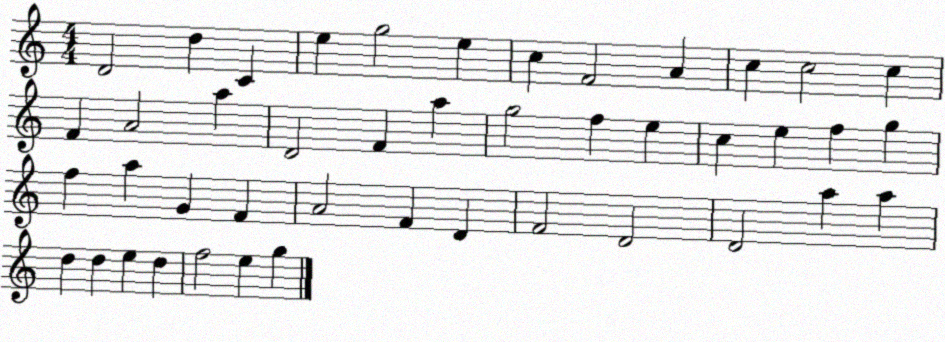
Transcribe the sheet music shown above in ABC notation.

X:1
T:
M:4/4
L:1/8
K:C
D4 d2 C2 | e2 g4 e2 | c2 F4 A2 | c2 c4 c2 |
F2 A4 a2 | D4 F2 a2 | g4 f2 e2 | c2 e2 f2 g2 |
f2 a2 G2 F2 | A4 F2 D2 | F4 D4 | D4 a2 a2 |
d2 d2 e2 d2 | f4 e2 g2 |]